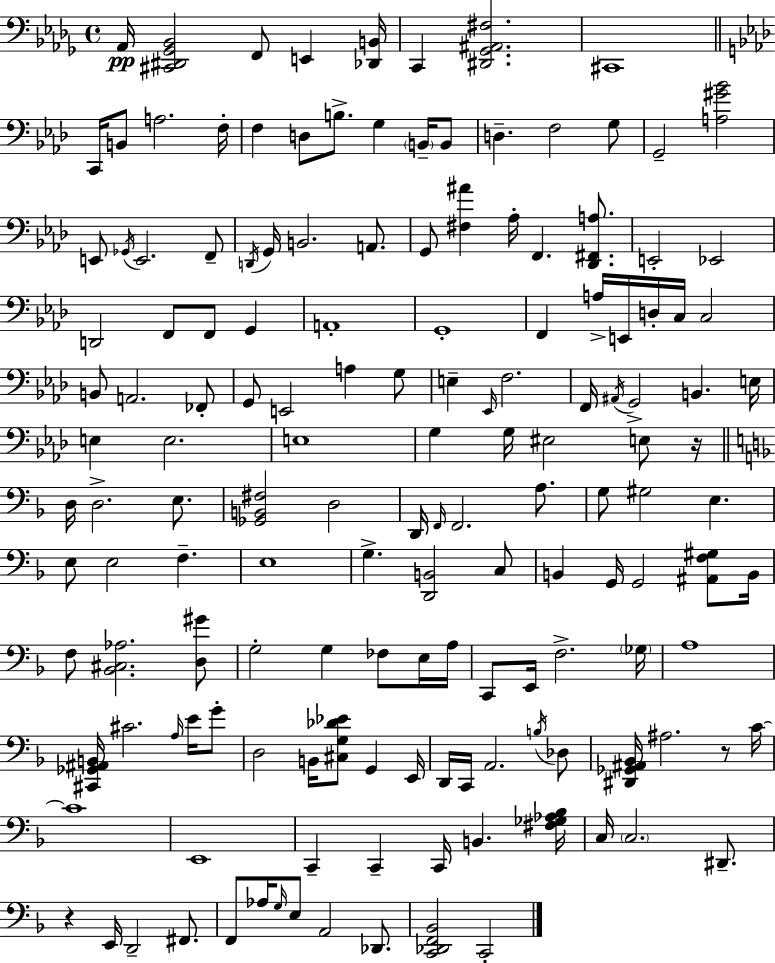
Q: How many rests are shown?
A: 3